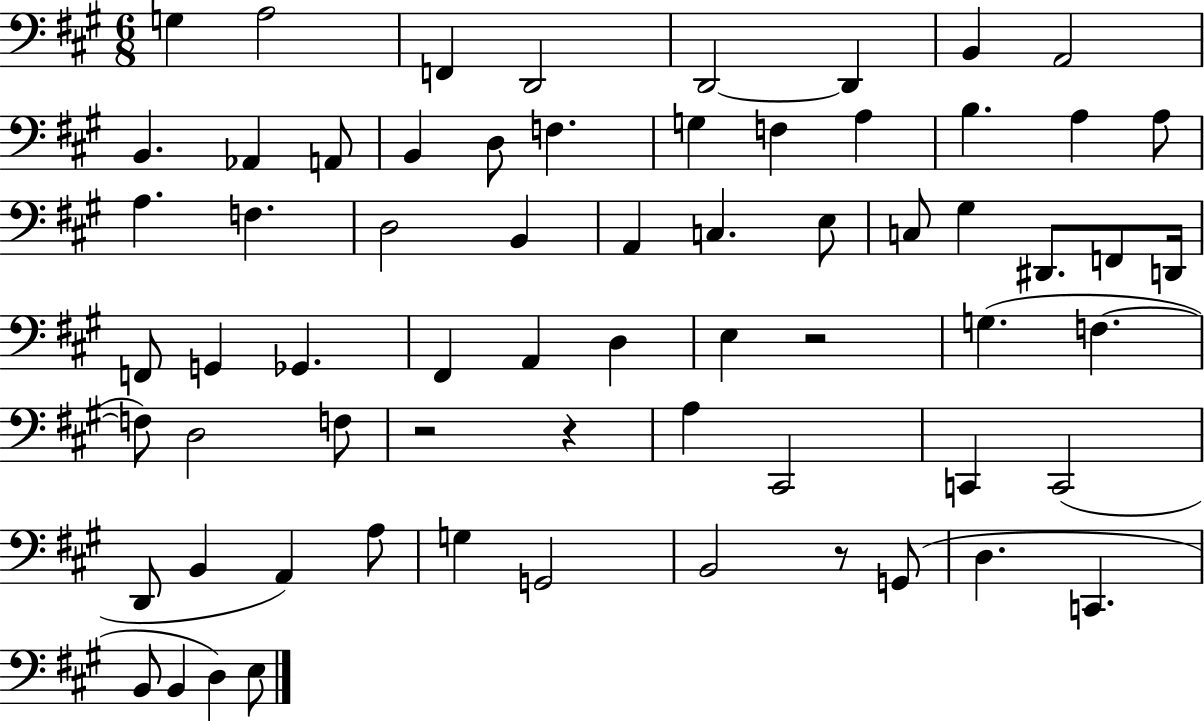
X:1
T:
M:6/8
L:1/8
K:A clef=bass
=G,2 A,4 | =F,,2 D,,4 | D,,4- D,,2 | B,,2 A,,4 |
B,,3 _A,,2 =A,, | B,,2 D, =F,3 | =G,2 =F,2 A,2 | B,3 A,2 A, |
A,3 =F,3 | D,4 B,,2 | A,,2 =C,3 E, | =C, G,2 ^D,,3/2 =F,, =D,,/2 |
=F,, =G,,2 _G,,3 | F,,2 A,,2 D,2 | E,2 z4 | (=G,3 =F,3- |
=F,) D,4 =F, | z4 z2 | A,2 C,,4 | =C,,2 (=C,,4 |
D,, B,,2 A,,2) A, | =G,2 =G,,4 | B,,4 z (=G,, | D,3 =C,,3 |
B,, B,,2 D,2) E, |]